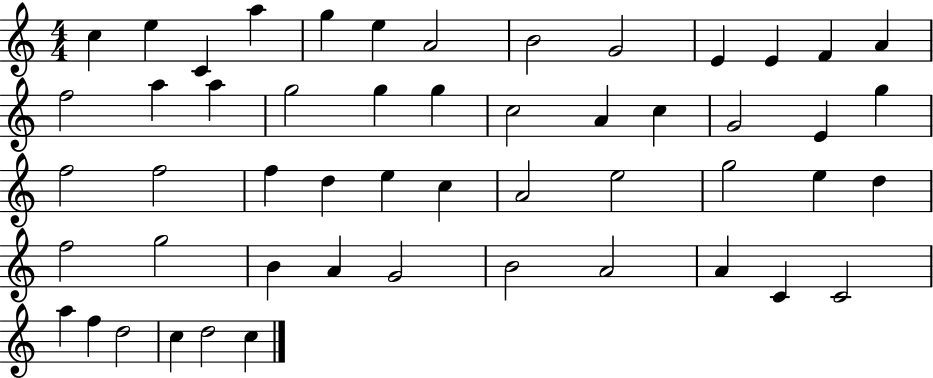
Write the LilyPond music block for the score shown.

{
  \clef treble
  \numericTimeSignature
  \time 4/4
  \key c \major
  c''4 e''4 c'4 a''4 | g''4 e''4 a'2 | b'2 g'2 | e'4 e'4 f'4 a'4 | \break f''2 a''4 a''4 | g''2 g''4 g''4 | c''2 a'4 c''4 | g'2 e'4 g''4 | \break f''2 f''2 | f''4 d''4 e''4 c''4 | a'2 e''2 | g''2 e''4 d''4 | \break f''2 g''2 | b'4 a'4 g'2 | b'2 a'2 | a'4 c'4 c'2 | \break a''4 f''4 d''2 | c''4 d''2 c''4 | \bar "|."
}